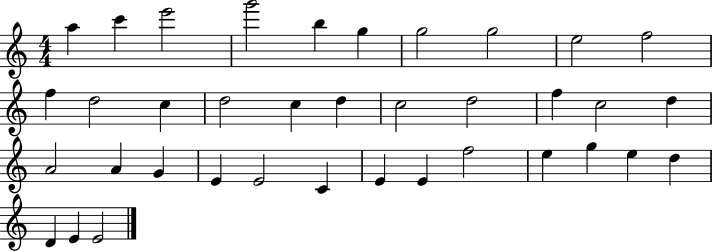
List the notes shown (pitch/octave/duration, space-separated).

A5/q C6/q E6/h G6/h B5/q G5/q G5/h G5/h E5/h F5/h F5/q D5/h C5/q D5/h C5/q D5/q C5/h D5/h F5/q C5/h D5/q A4/h A4/q G4/q E4/q E4/h C4/q E4/q E4/q F5/h E5/q G5/q E5/q D5/q D4/q E4/q E4/h